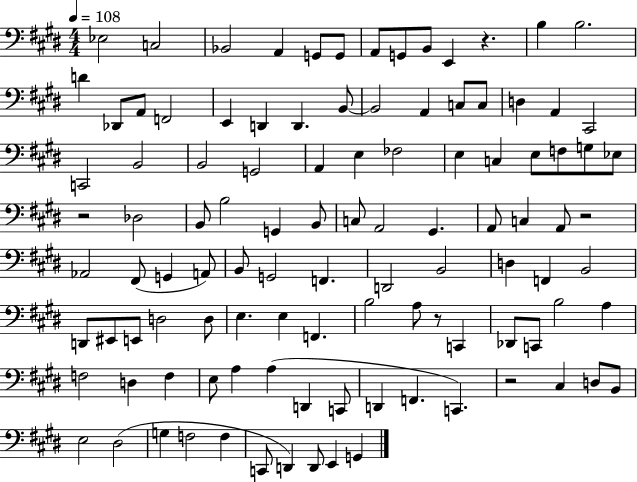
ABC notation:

X:1
T:
M:4/4
L:1/8
Q:1/4=108
K:E clef=bass
_E,4 =C,4 | _B,,4 A,,2 =G,, =G,, | A,, =G,, B,, E,,2 z3 | B,2 B,6 |
=D2 _D,, A,, =F,,4 | E,,2 =D,,2 =D,,3 B,,- | B,,4 A,,2 =C, =C, | =D,2 A,,2 C,,4 |
=C,,4 B,,4 | B,,4 =G,,4 | A,,2 E,2 _F,4 | E,2 =C,2 E, =F, =G, _E, |
z4 _D,4 | B,, B,4 =G,,2 B,, | =C, A,,4 G,,3 | A,, =C,2 A,, z4 |
_A,,4 (F,, =G,,2 =A,,) | B,, =G,,4 =F,,3 | =D,,4 B,,4 | =D,2 =F,,2 B,,4 |
=D,, ^E,, =E,, =D,4 =D, | E,3 E,2 =F,,3 | B,4 A, z =C,,2 | _D,, =C,, B,4 A,2 |
=F,4 =D,2 =F,2 | E, A,2 (A,2 =D,,2 =C,, | =D,,2 =F,,3 =C,,3) | z4 C,2 =D, B,, |
E,4 (D,4 | =G,2 =F,4 =F,2 | =C,, =D,,2) =D,, E,,2 =G,,2 |]